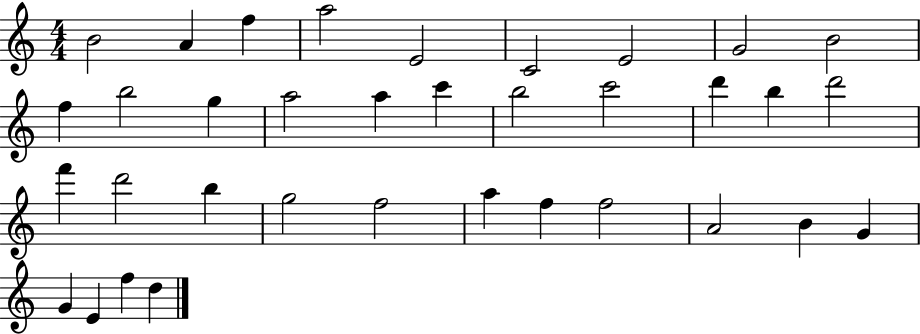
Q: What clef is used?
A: treble